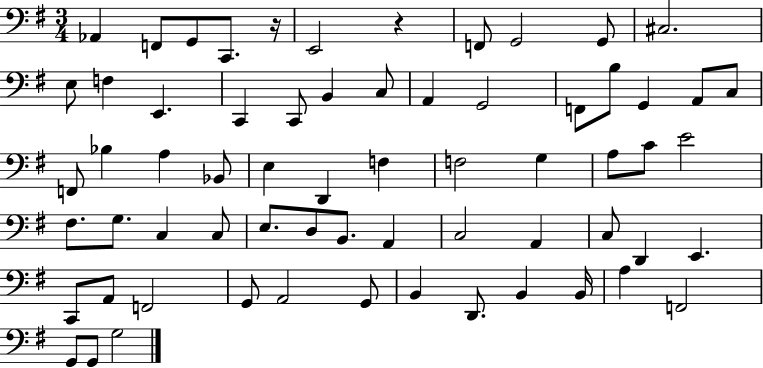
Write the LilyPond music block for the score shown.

{
  \clef bass
  \numericTimeSignature
  \time 3/4
  \key g \major
  aes,4 f,8 g,8 c,8. r16 | e,2 r4 | f,8 g,2 g,8 | cis2. | \break e8 f4 e,4. | c,4 c,8 b,4 c8 | a,4 g,2 | f,8 b8 g,4 a,8 c8 | \break f,8 bes4 a4 bes,8 | e4 d,4 f4 | f2 g4 | a8 c'8 e'2 | \break fis8. g8. c4 c8 | e8. d8 b,8. a,4 | c2 a,4 | c8 d,4 e,4. | \break c,8 a,8 f,2 | g,8 a,2 g,8 | b,4 d,8. b,4 b,16 | a4 f,2 | \break g,8 g,8 g2 | \bar "|."
}